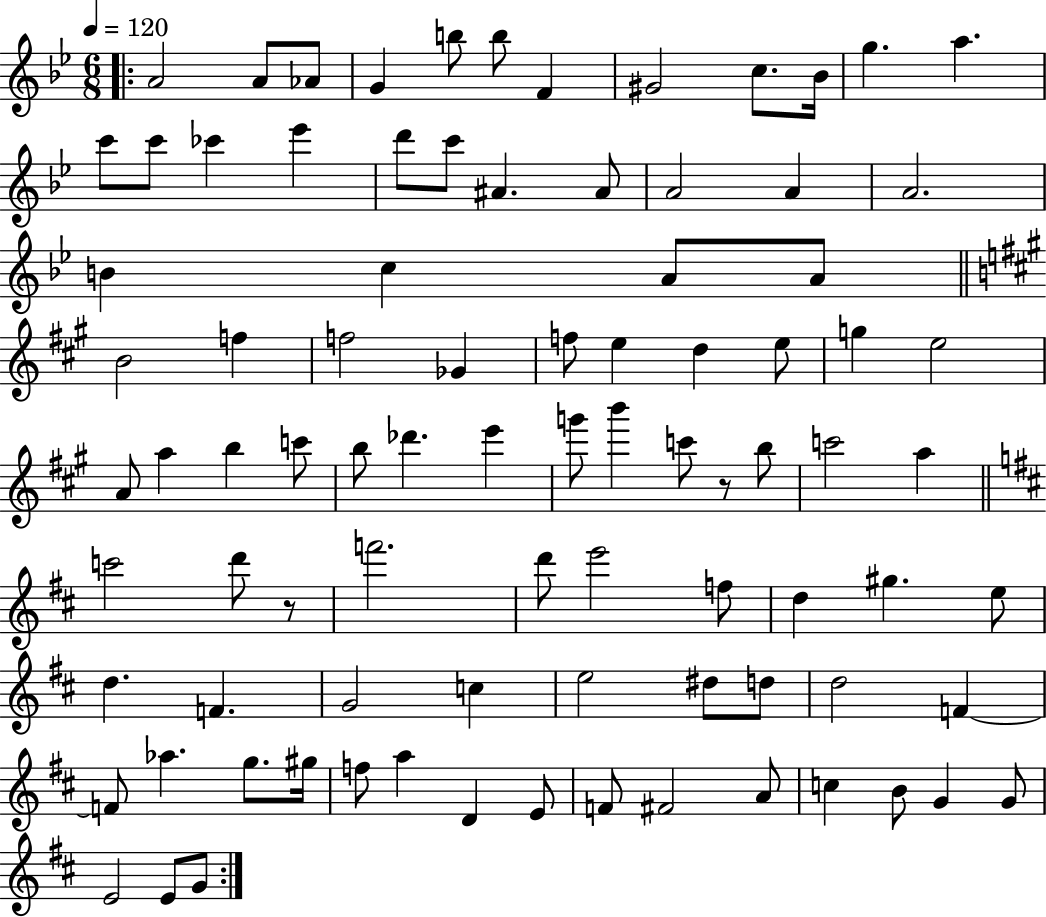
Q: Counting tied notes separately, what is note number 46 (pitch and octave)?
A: B6